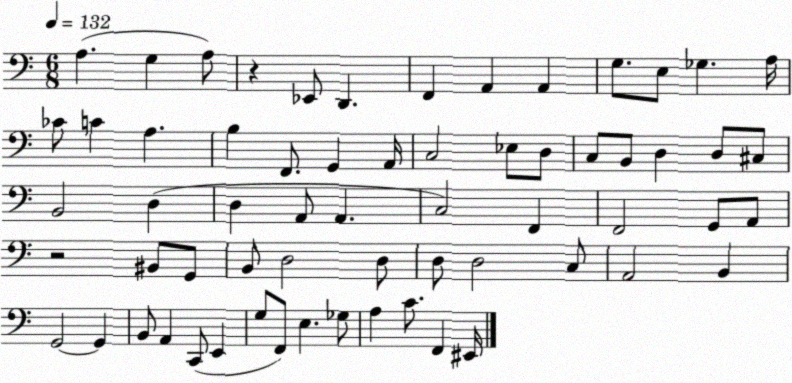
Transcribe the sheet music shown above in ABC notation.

X:1
T:
M:6/8
L:1/8
Q:1/4=132
K:C clef=bass
(A,3 G,2 A,) | z2 _E,, D,,3 | F,,2 A,,2 A,,2 | G,3/2 E, _G,3 A,/2 |
_C =C2 A,3 | B,2 F,,3/2 G,,2 A,,/2 | C,4 _E, D, | C, B,, D,2 D, ^C, |
B,,4 (D,2 | D,2 A,, A,,3 | C,4) F,,2 | F,,4 G,, A,, |
z4 ^B,, G,, | B,, D,4 D, | D, D,4 C, | A,,4 B,,2 |
G,,4- G,,2 | B,, A,,2 (C,, E,,2 | G, F,,) E,3 _G, | A,2 C3/2 F,,2 ^E,,/2 |]